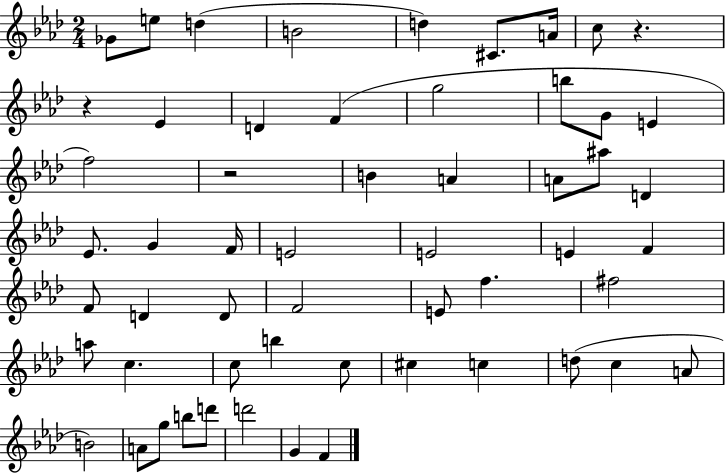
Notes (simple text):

Gb4/e E5/e D5/q B4/h D5/q C#4/e. A4/s C5/e R/q. R/q Eb4/q D4/q F4/q G5/h B5/e G4/e E4/q F5/h R/h B4/q A4/q A4/e A#5/e D4/q Eb4/e. G4/q F4/s E4/h E4/h E4/q F4/q F4/e D4/q D4/e F4/h E4/e F5/q. F#5/h A5/e C5/q. C5/e B5/q C5/e C#5/q C5/q D5/e C5/q A4/e B4/h A4/e G5/e B5/e D6/e D6/h G4/q F4/q